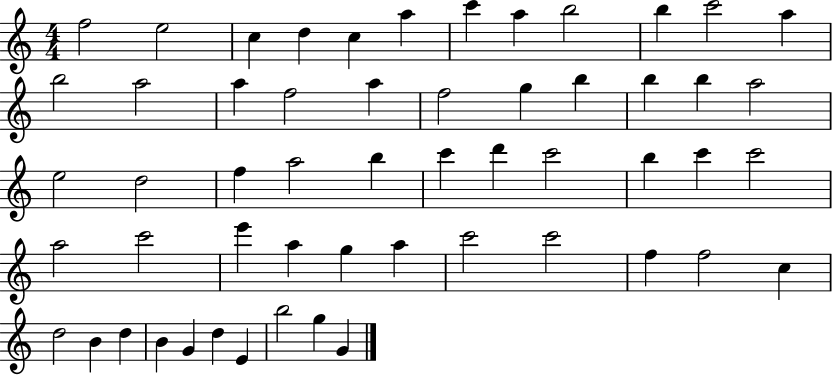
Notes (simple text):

F5/h E5/h C5/q D5/q C5/q A5/q C6/q A5/q B5/h B5/q C6/h A5/q B5/h A5/h A5/q F5/h A5/q F5/h G5/q B5/q B5/q B5/q A5/h E5/h D5/h F5/q A5/h B5/q C6/q D6/q C6/h B5/q C6/q C6/h A5/h C6/h E6/q A5/q G5/q A5/q C6/h C6/h F5/q F5/h C5/q D5/h B4/q D5/q B4/q G4/q D5/q E4/q B5/h G5/q G4/q